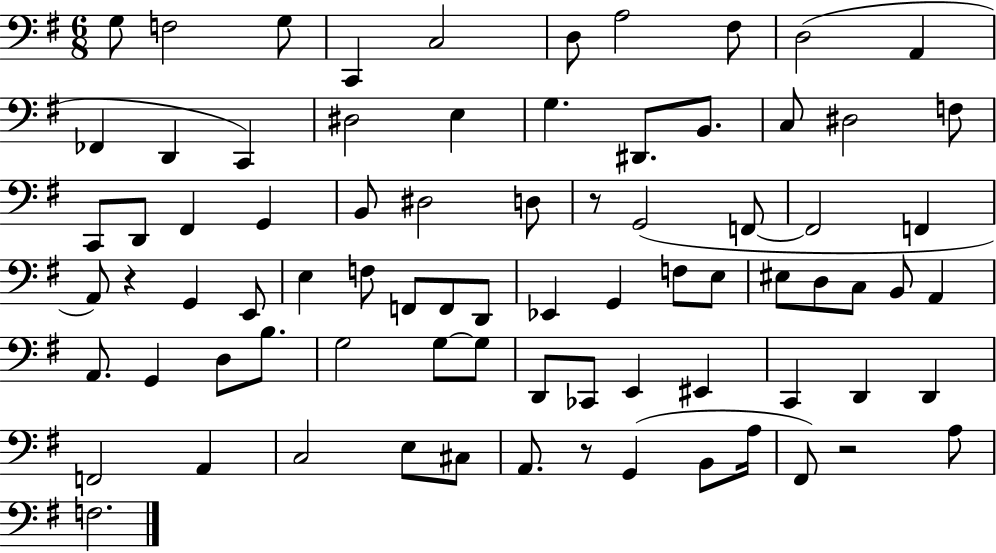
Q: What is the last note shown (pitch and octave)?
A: F3